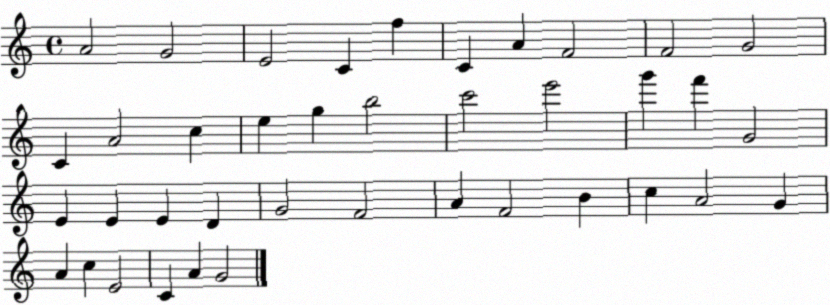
X:1
T:
M:C
L:1/8
K:C
A4 G4 | E4 C2 f2 | C2 A2 F4 | F4 G4 |
C2 A4 c2 | e2 g2 b4 | c'4 e'4 | g'2 f'2 G4 |
E2 E2 E2 D2 | G4 F4 | A2 F4 B2 | c2 A4 G2 |
A2 c2 E4 | C2 A2 G4 |]